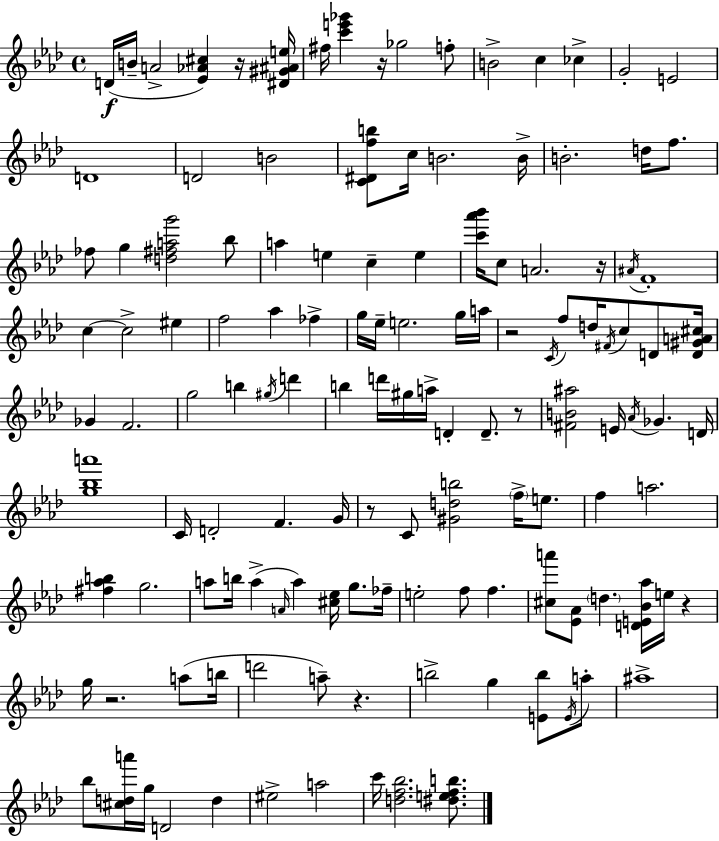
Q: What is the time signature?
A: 4/4